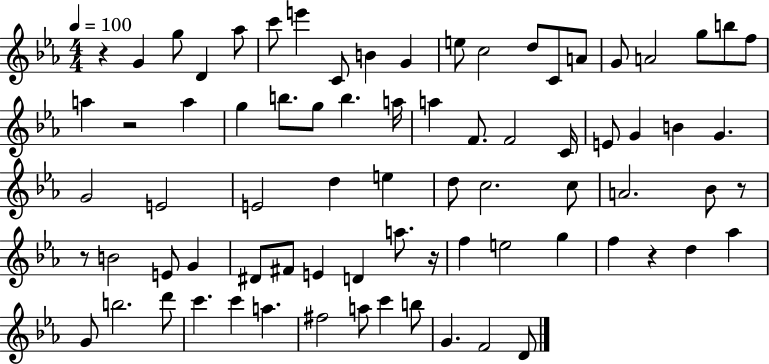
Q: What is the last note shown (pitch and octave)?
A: D4